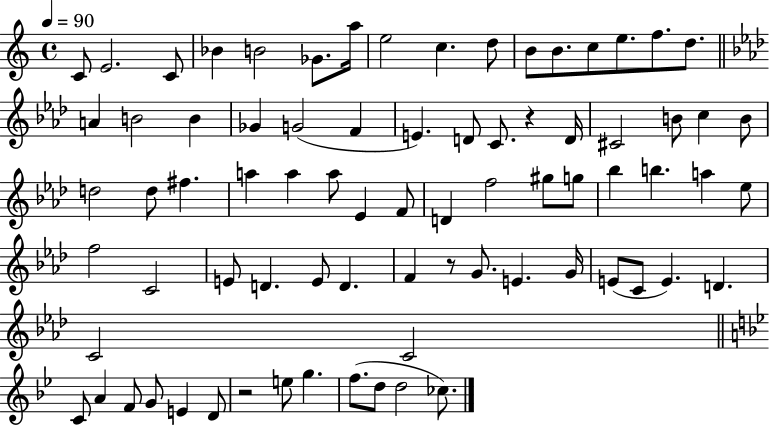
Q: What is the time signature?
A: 4/4